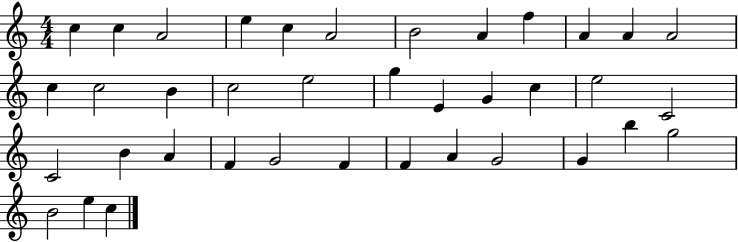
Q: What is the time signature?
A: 4/4